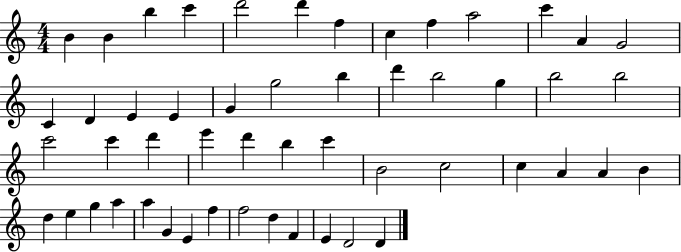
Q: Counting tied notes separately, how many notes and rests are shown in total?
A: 52